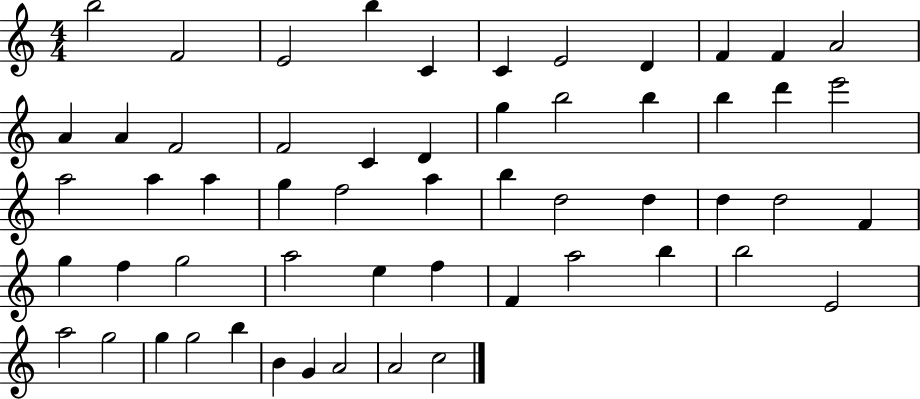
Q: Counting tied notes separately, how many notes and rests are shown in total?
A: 56